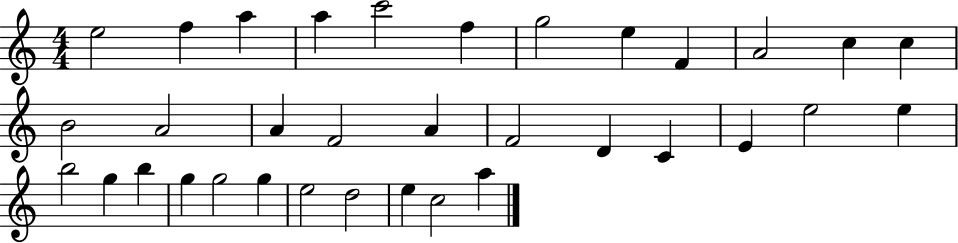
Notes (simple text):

E5/h F5/q A5/q A5/q C6/h F5/q G5/h E5/q F4/q A4/h C5/q C5/q B4/h A4/h A4/q F4/h A4/q F4/h D4/q C4/q E4/q E5/h E5/q B5/h G5/q B5/q G5/q G5/h G5/q E5/h D5/h E5/q C5/h A5/q